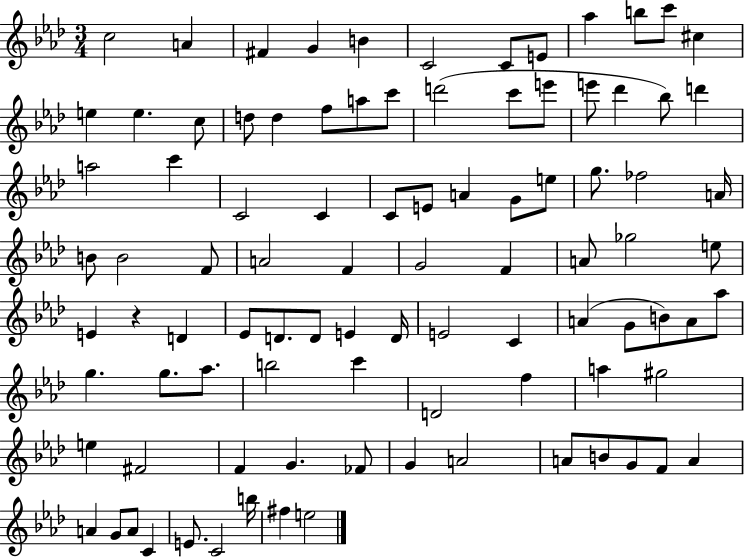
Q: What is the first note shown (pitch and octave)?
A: C5